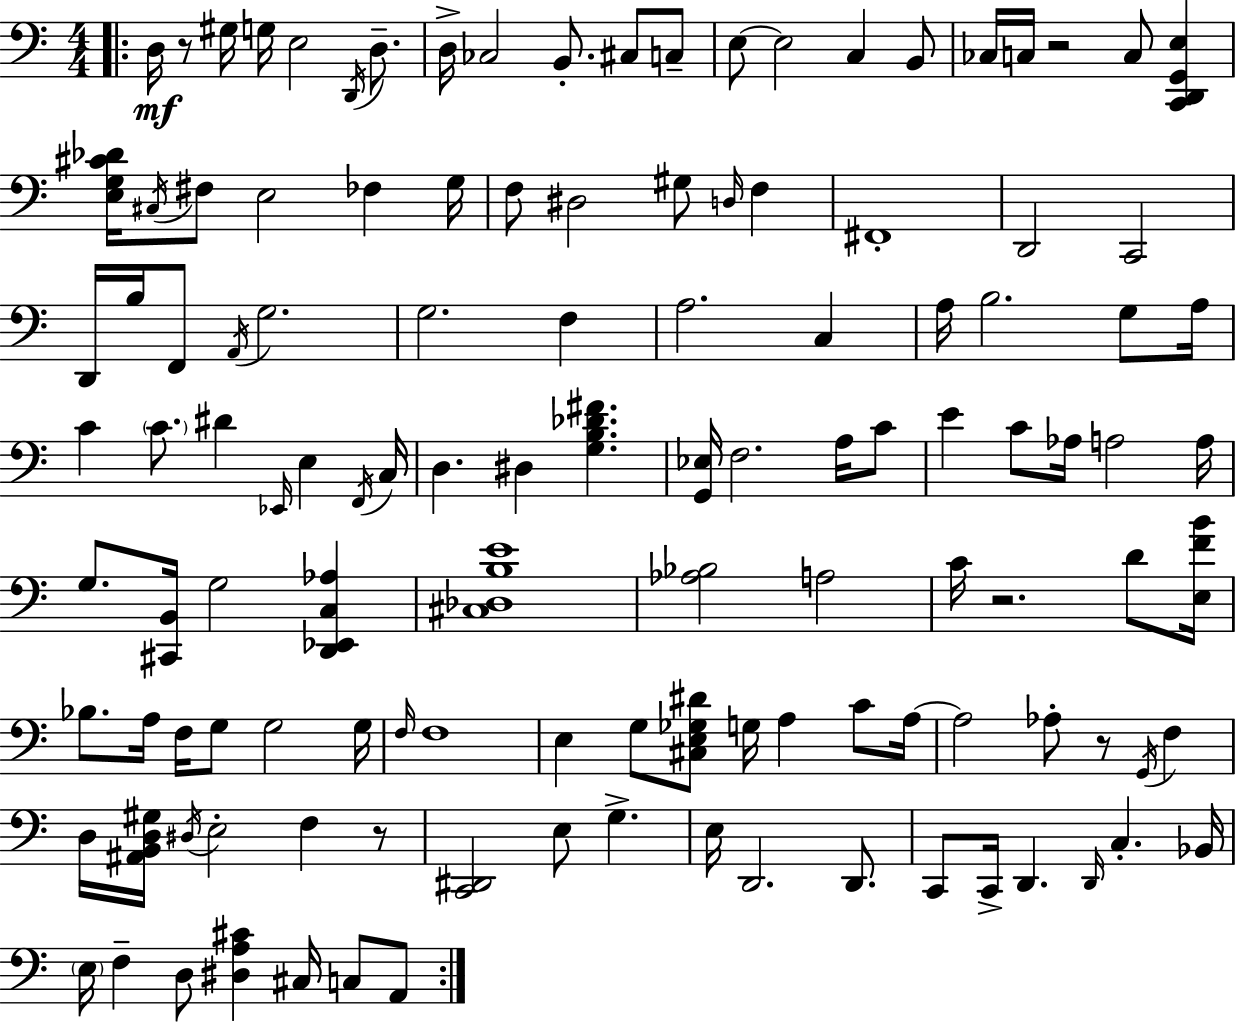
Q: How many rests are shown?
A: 5